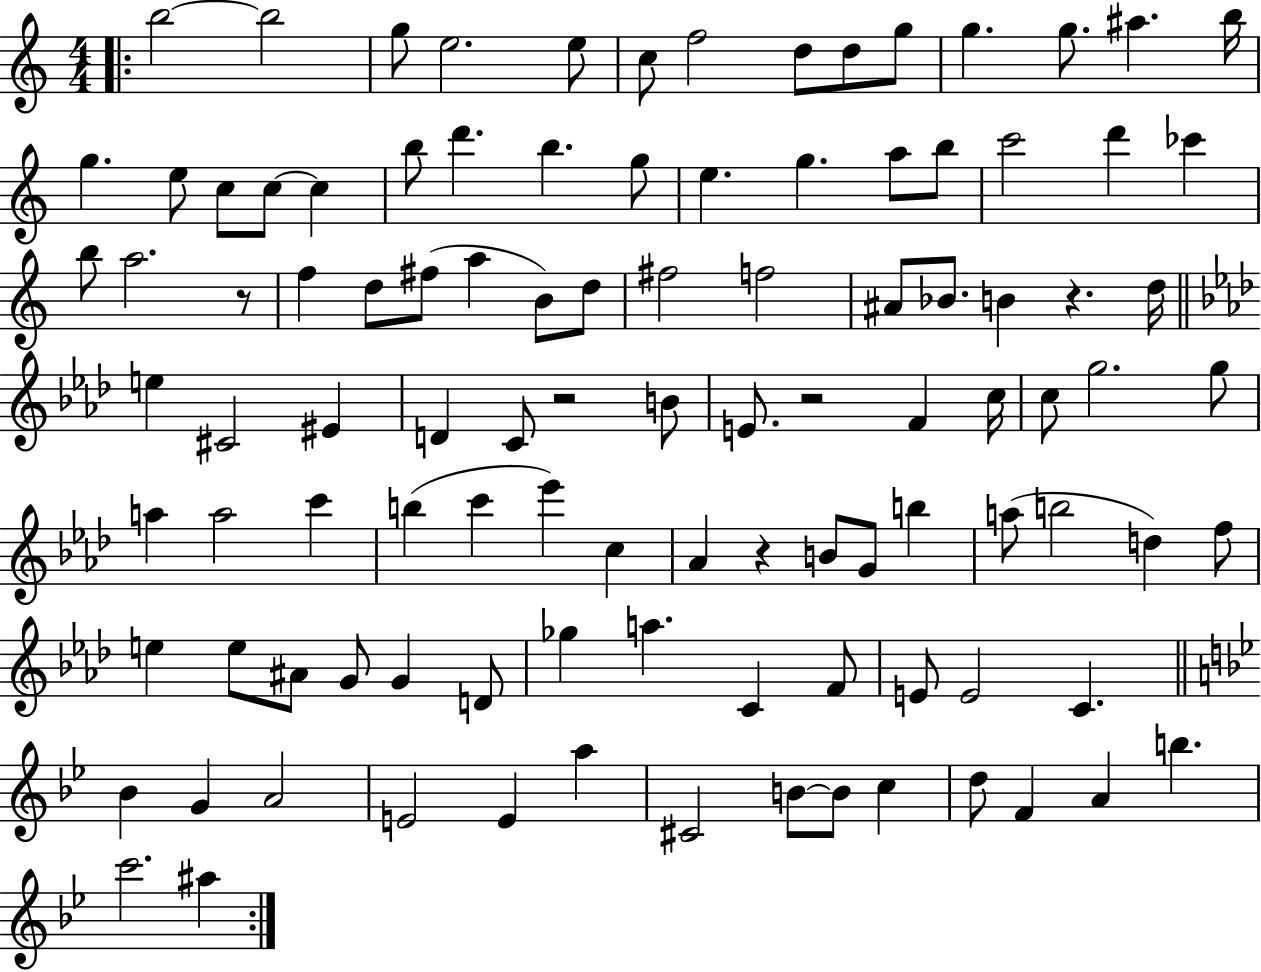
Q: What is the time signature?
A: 4/4